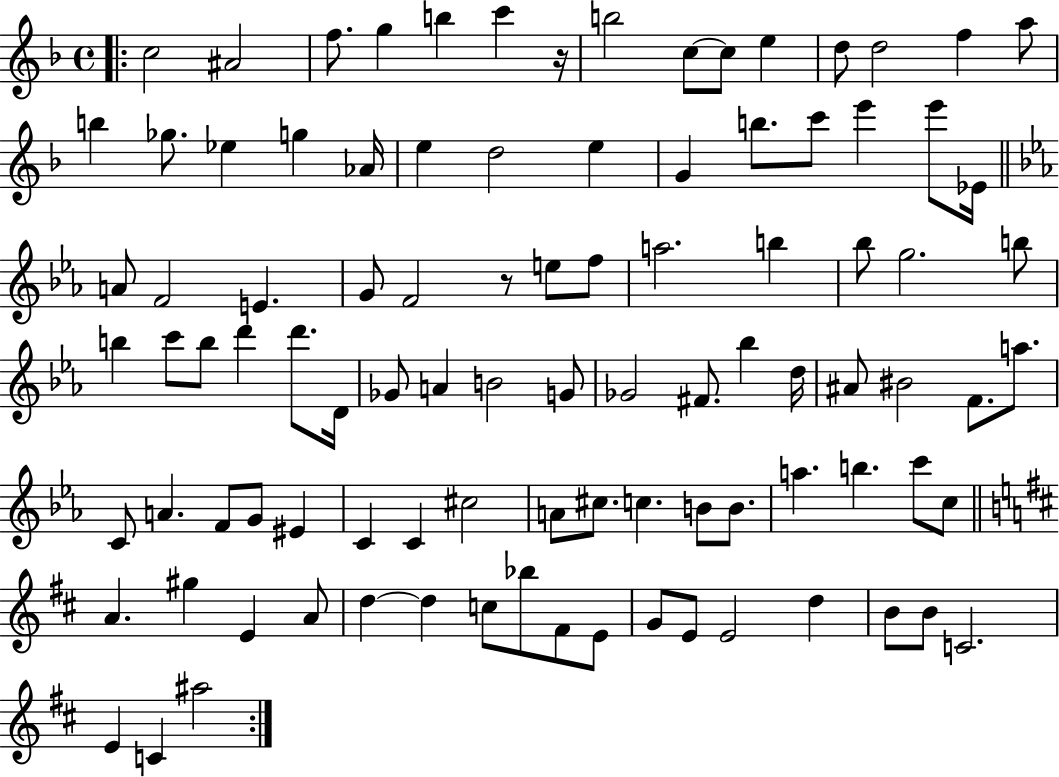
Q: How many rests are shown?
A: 2